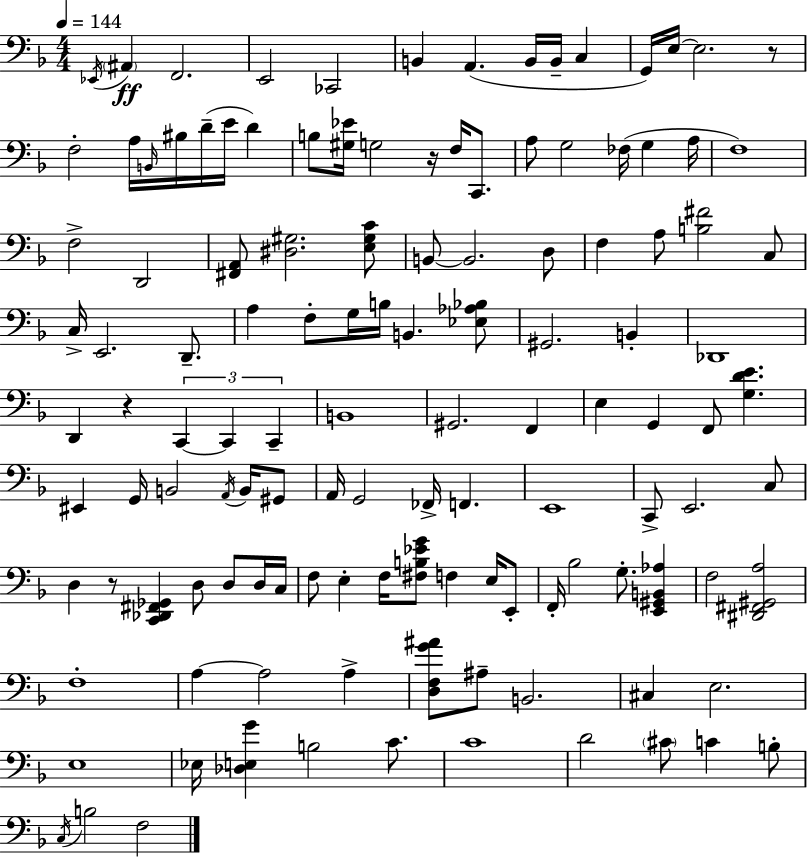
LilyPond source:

{
  \clef bass
  \numericTimeSignature
  \time 4/4
  \key f \major
  \tempo 4 = 144
  \acciaccatura { ees,16 }\ff \parenthesize ais,4 f,2. | e,2 ces,2 | b,4 a,4.( b,16 b,16-- c4 | g,16) e16~ e2. r8 | \break f2-. a16 \grace { b,16 } bis16 d'16--( e'16 d'4) | b8 <gis ees'>16 g2 r16 f16 c,8. | a8 g2 fes16( g4 a16 | f1) | \break f2-> d,2 | <fis, a,>8 <dis gis>2. <e gis c'>8 | b,8~ b,2. d8 | f4 a8 <b fis'>2 c8 | \break c16-> e,2. d,8.-- | a4 f8-. g16 b16 b,4. <ees aes bes>8 | gis,2. b,4-. | des,1 | \break d,4 r4 \tuplet 3/2 { c,4~ c,4 c,4-- } | b,1 | gis,2. f,4 | e4 g,4 f,8 <g d' e'>4. | \break eis,4 g,16 b,2 \acciaccatura { a,16 } b,16 gis,8 | a,16 g,2 fes,16-> f,4. | e,1 | c,8-> e,2. c8 | \break d4 r8 <c, des, fis, ges,>4 d8 d8 d16 c16 | f8 e4-. f16 <fis b ees' g'>8 f4 e16 e,8-. | f,16-. bes2 g8.-. <e, gis, b, aes>4 | f2 <dis, fis, gis, a>2 | \break f1-. | a4~ a2 a4-> | <d f g' ais'>8 ais8-- b,2. | cis4 e2. | \break e1 | ees16 <des e g'>4 b2 c'8. | c'1 | d'2 \parenthesize cis'8 c'4 b8-. | \break \acciaccatura { c16 } b2 f2 | \bar "|."
}